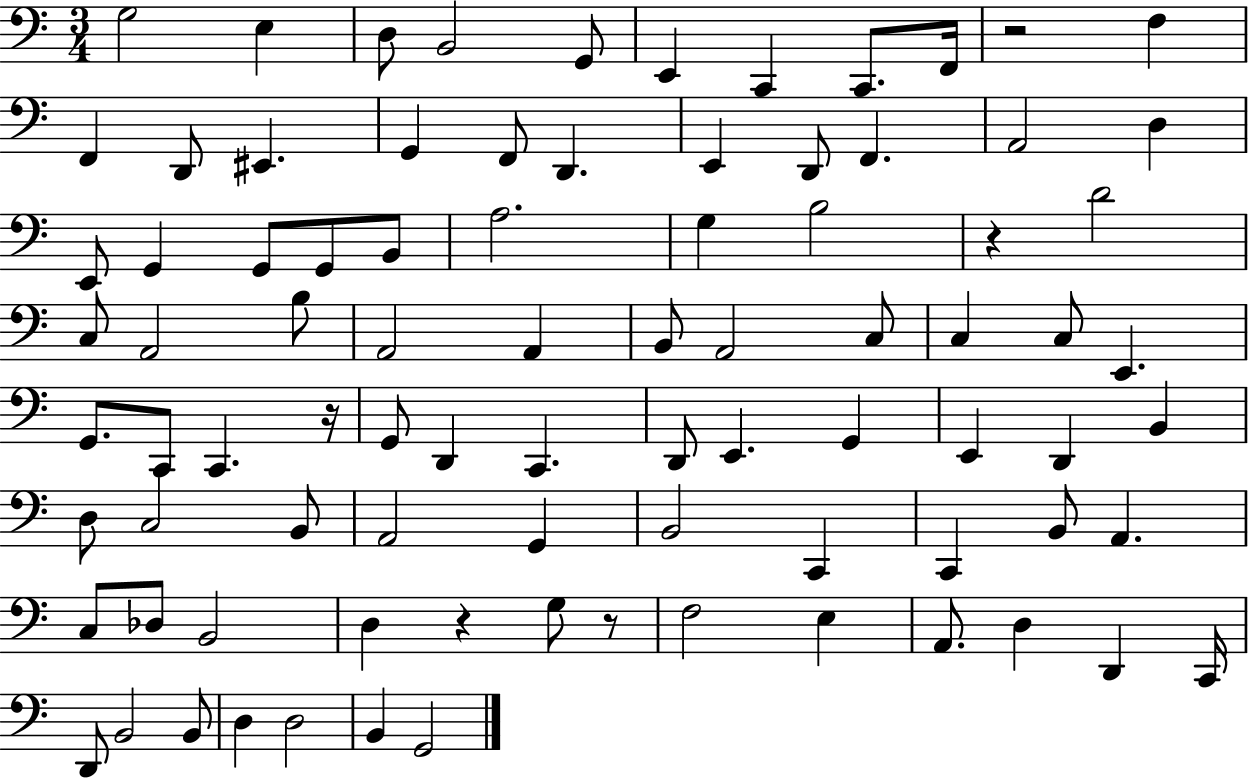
{
  \clef bass
  \numericTimeSignature
  \time 3/4
  \key c \major
  g2 e4 | d8 b,2 g,8 | e,4 c,4 c,8. f,16 | r2 f4 | \break f,4 d,8 eis,4. | g,4 f,8 d,4. | e,4 d,8 f,4. | a,2 d4 | \break e,8 g,4 g,8 g,8 b,8 | a2. | g4 b2 | r4 d'2 | \break c8 a,2 b8 | a,2 a,4 | b,8 a,2 c8 | c4 c8 e,4. | \break g,8. c,8 c,4. r16 | g,8 d,4 c,4. | d,8 e,4. g,4 | e,4 d,4 b,4 | \break d8 c2 b,8 | a,2 g,4 | b,2 c,4 | c,4 b,8 a,4. | \break c8 des8 b,2 | d4 r4 g8 r8 | f2 e4 | a,8. d4 d,4 c,16 | \break d,8 b,2 b,8 | d4 d2 | b,4 g,2 | \bar "|."
}